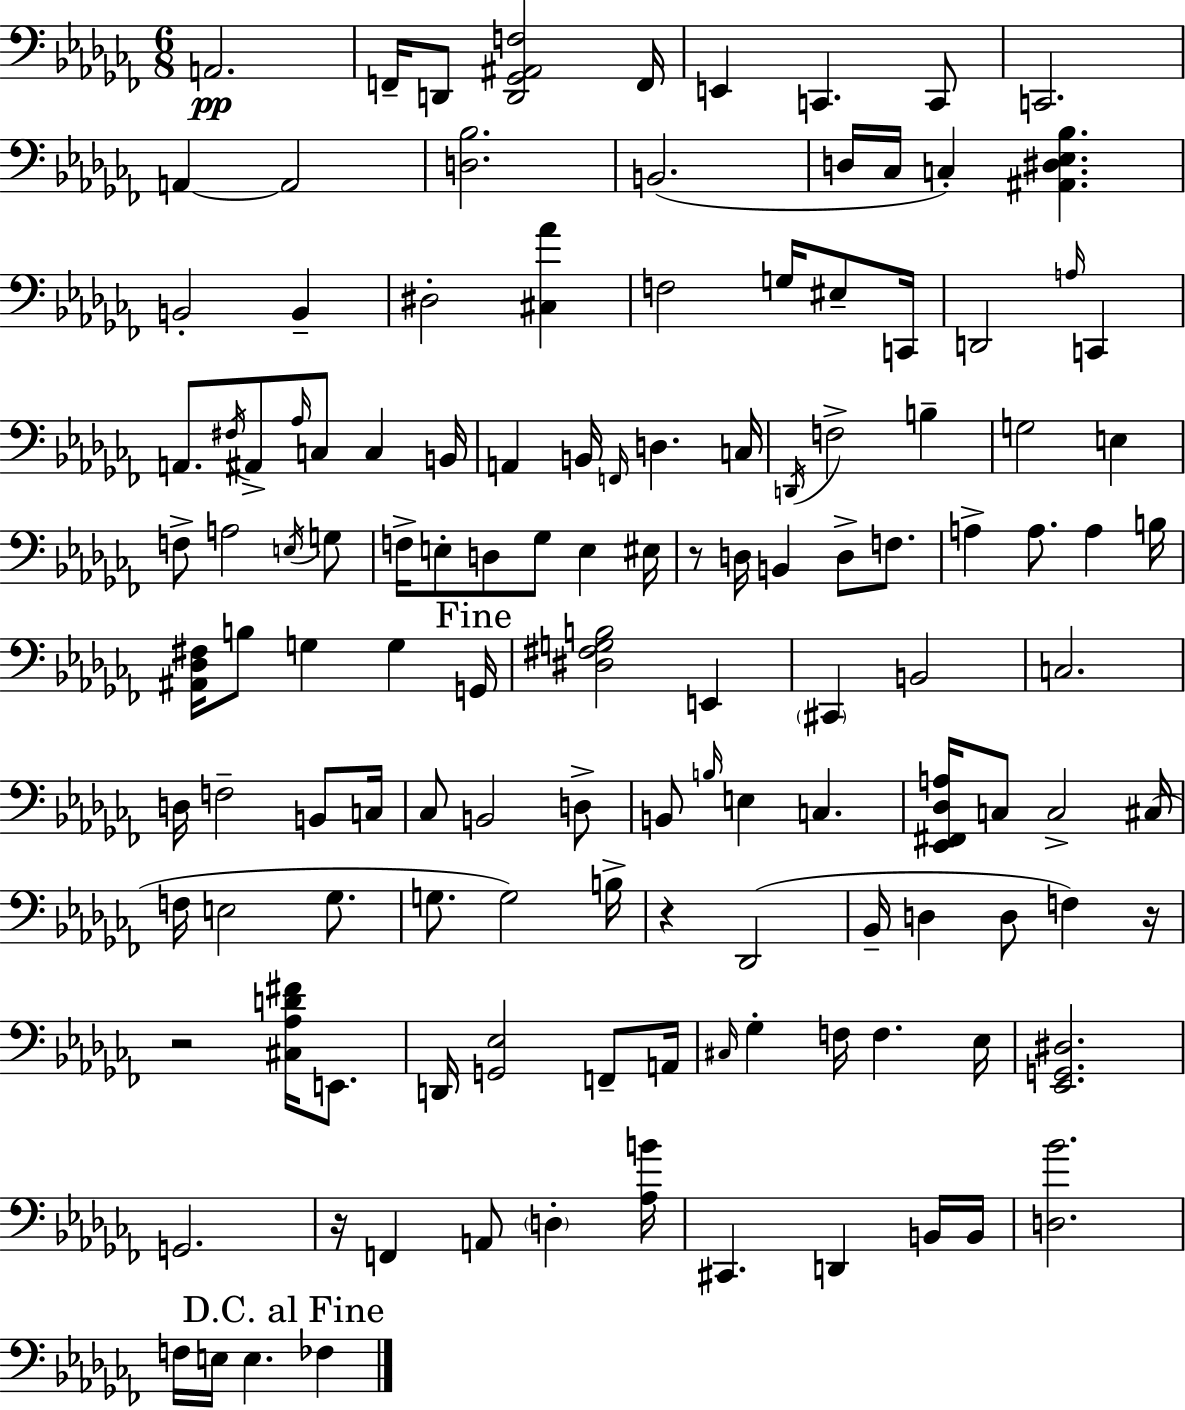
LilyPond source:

{
  \clef bass
  \numericTimeSignature
  \time 6/8
  \key aes \minor
  a,2.\pp | f,16-- d,8 <d, ges, ais, f>2 f,16 | e,4 c,4. c,8 | c,2. | \break a,4~ a,2 | <d bes>2. | b,2.( | d16 ces16 c4-.) <ais, dis ees bes>4. | \break b,2-. b,4-- | dis2-. <cis aes'>4 | f2 g16 eis8-- c,16 | d,2 \grace { a16 } c,4 | \break a,8. \acciaccatura { fis16 } ais,8-> \grace { aes16 } c8 c4 b,16 | a,4 b,16 \grace { f,16 } d4. c16 | \acciaccatura { d,16 } f2-> b4-- | g2 e4 | \break f8-> a2 \acciaccatura { e16 } g8 | f16-> e8-. d8 ges8 e4 eis16 | r8 d16 b,4 d8-> f8. | a4-> a8. a4 b16 | \break <ais, des fis>16 b8 g4 g4 g,16 | \once \override Score.RehearsalMark.break-visibility = #begin-of-line-invisible \once \override Score.RehearsalMark.self-alignment-X = #RIGHT \mark "Fine" <dis fis g b>2 e,4 | \parenthesize cis,4 b,2 | c2. | \break d16 f2-- b,8 c16 | ces8 b,2 d8-> | b,8 \grace { b16 } e4 c4. | <ees, fis, des a>16 c8 c2-> cis16( | \break f16 e2 ges8. | g8. g2) b16-> | r4 des,2( | bes,16-- d4 d8 f4) r16 | \break r2 <cis aes d' fis'>16 e,8. | d,16 <g, ees>2 f,8-- a,16 | \grace { cis16 } ges4-. f16 f4. ees16 | <ees, g, dis>2. | \break g,2. | r16 f,4 a,8 \parenthesize d4-. <aes b'>16 | cis,4. d,4 b,16 b,16 | <d bes'>2. | \break f16 e16 e4. fes4 | \once \override Score.RehearsalMark.break-visibility = #begin-of-line-invisible \once \override Score.RehearsalMark.self-alignment-X = #RIGHT \mark "D.C. al Fine" \bar "|."
}